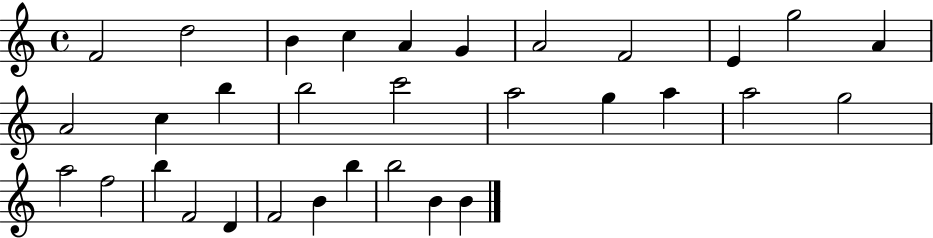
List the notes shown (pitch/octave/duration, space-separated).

F4/h D5/h B4/q C5/q A4/q G4/q A4/h F4/h E4/q G5/h A4/q A4/h C5/q B5/q B5/h C6/h A5/h G5/q A5/q A5/h G5/h A5/h F5/h B5/q F4/h D4/q F4/h B4/q B5/q B5/h B4/q B4/q